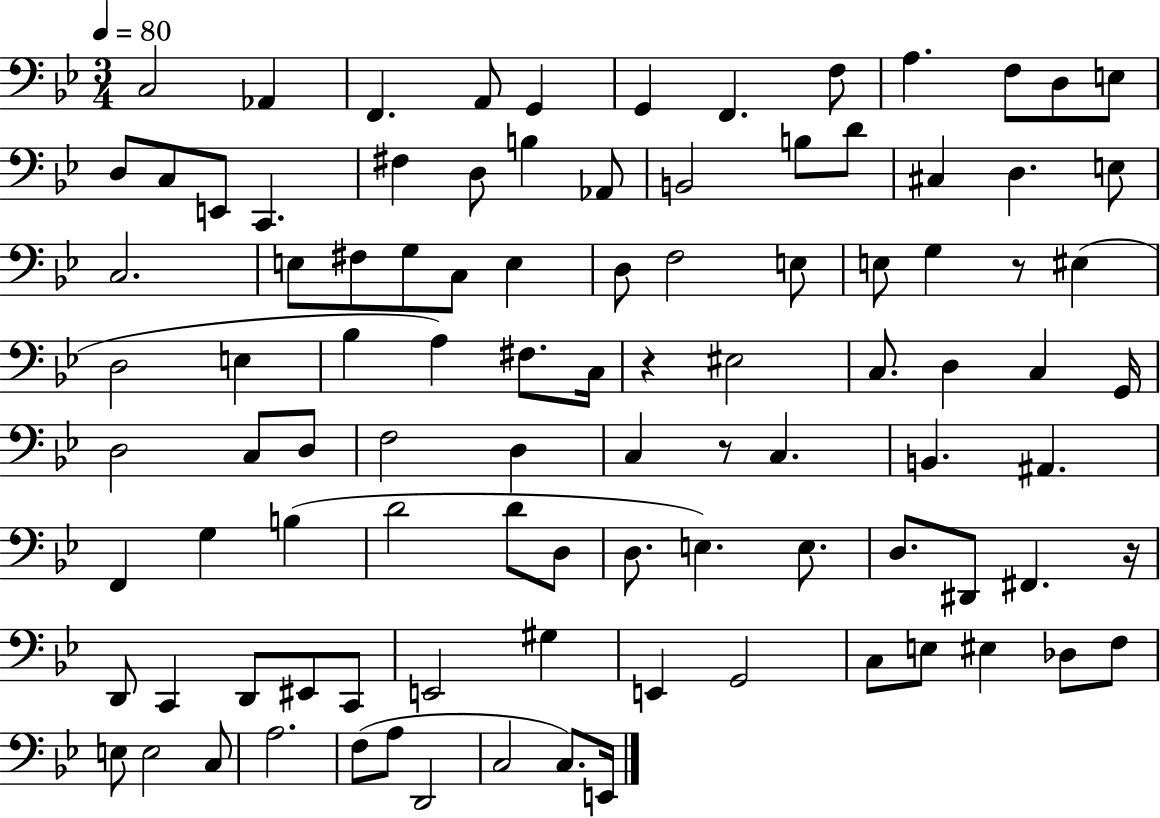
C3/h Ab2/q F2/q. A2/e G2/q G2/q F2/q. F3/e A3/q. F3/e D3/e E3/e D3/e C3/e E2/e C2/q. F#3/q D3/e B3/q Ab2/e B2/h B3/e D4/e C#3/q D3/q. E3/e C3/h. E3/e F#3/e G3/e C3/e E3/q D3/e F3/h E3/e E3/e G3/q R/e E#3/q D3/h E3/q Bb3/q A3/q F#3/e. C3/s R/q E#3/h C3/e. D3/q C3/q G2/s D3/h C3/e D3/e F3/h D3/q C3/q R/e C3/q. B2/q. A#2/q. F2/q G3/q B3/q D4/h D4/e D3/e D3/e. E3/q. E3/e. D3/e. D#2/e F#2/q. R/s D2/e C2/q D2/e E#2/e C2/e E2/h G#3/q E2/q G2/h C3/e E3/e E#3/q Db3/e F3/e E3/e E3/h C3/e A3/h. F3/e A3/e D2/h C3/h C3/e. E2/s